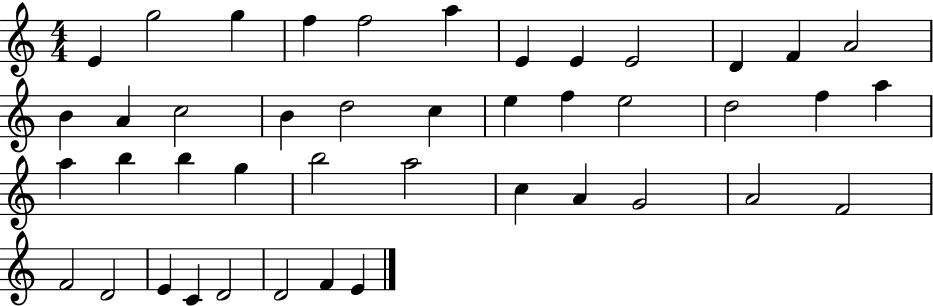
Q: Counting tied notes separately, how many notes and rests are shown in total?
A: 43